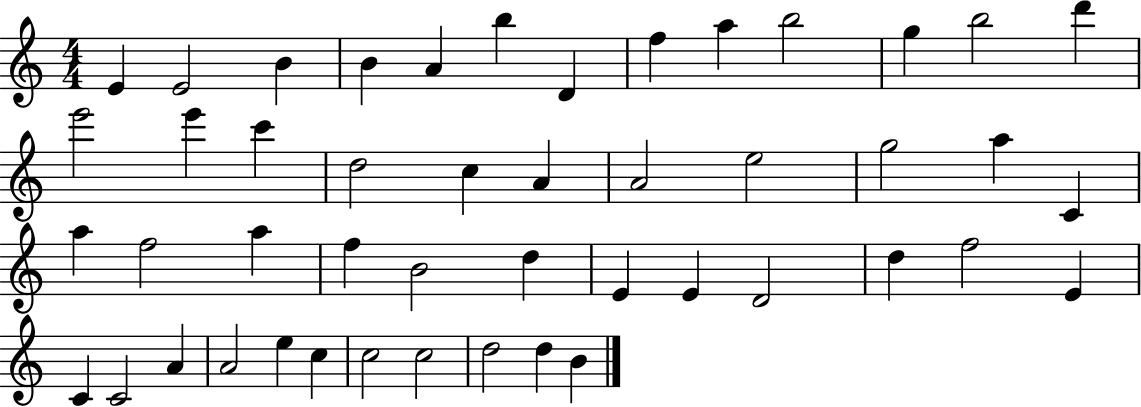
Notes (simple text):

E4/q E4/h B4/q B4/q A4/q B5/q D4/q F5/q A5/q B5/h G5/q B5/h D6/q E6/h E6/q C6/q D5/h C5/q A4/q A4/h E5/h G5/h A5/q C4/q A5/q F5/h A5/q F5/q B4/h D5/q E4/q E4/q D4/h D5/q F5/h E4/q C4/q C4/h A4/q A4/h E5/q C5/q C5/h C5/h D5/h D5/q B4/q